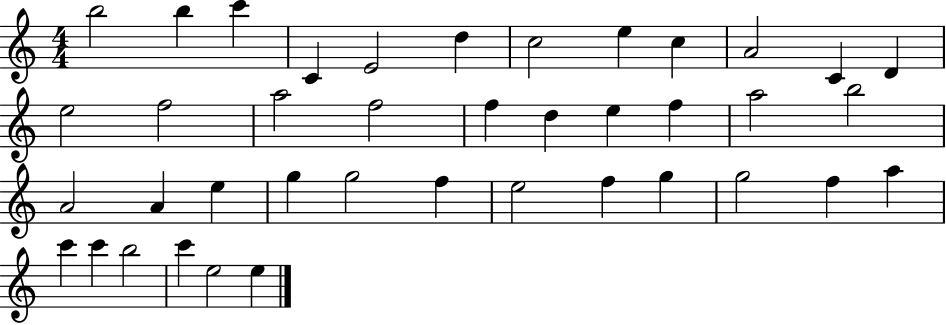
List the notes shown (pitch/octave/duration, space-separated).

B5/h B5/q C6/q C4/q E4/h D5/q C5/h E5/q C5/q A4/h C4/q D4/q E5/h F5/h A5/h F5/h F5/q D5/q E5/q F5/q A5/h B5/h A4/h A4/q E5/q G5/q G5/h F5/q E5/h F5/q G5/q G5/h F5/q A5/q C6/q C6/q B5/h C6/q E5/h E5/q